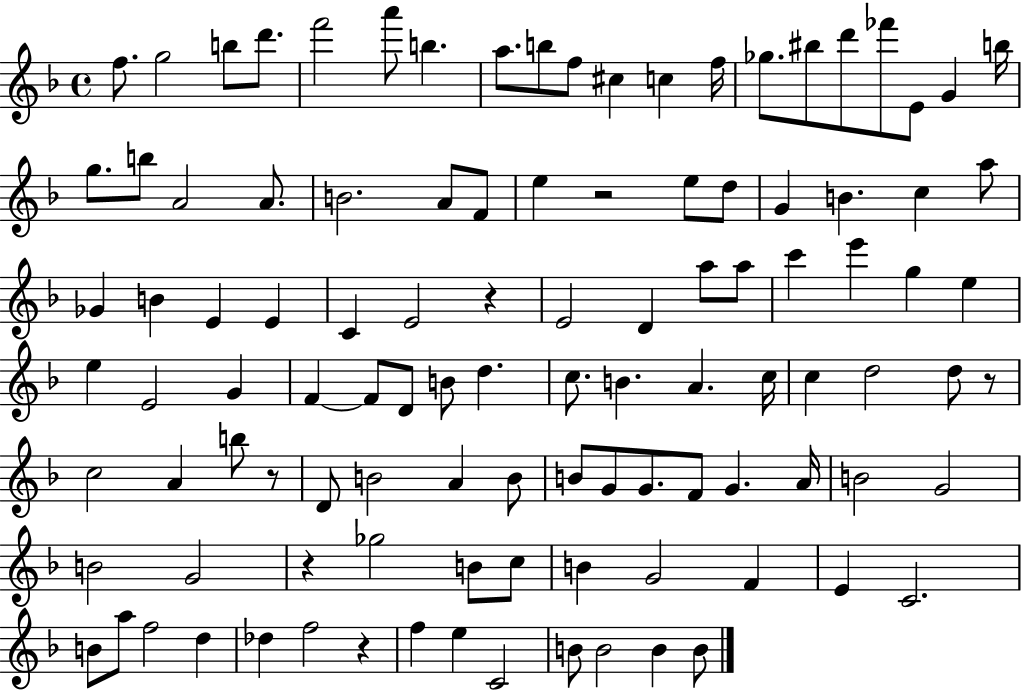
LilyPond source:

{
  \clef treble
  \time 4/4
  \defaultTimeSignature
  \key f \major
  f''8. g''2 b''8 d'''8. | f'''2 a'''8 b''4. | a''8. b''8 f''8 cis''4 c''4 f''16 | ges''8. bis''8 d'''8 fes'''8 e'8 g'4 b''16 | \break g''8. b''8 a'2 a'8. | b'2. a'8 f'8 | e''4 r2 e''8 d''8 | g'4 b'4. c''4 a''8 | \break ges'4 b'4 e'4 e'4 | c'4 e'2 r4 | e'2 d'4 a''8 a''8 | c'''4 e'''4 g''4 e''4 | \break e''4 e'2 g'4 | f'4~ f'8 d'8 b'8 d''4. | c''8. b'4. a'4. c''16 | c''4 d''2 d''8 r8 | \break c''2 a'4 b''8 r8 | d'8 b'2 a'4 b'8 | b'8 g'8 g'8. f'8 g'4. a'16 | b'2 g'2 | \break b'2 g'2 | r4 ges''2 b'8 c''8 | b'4 g'2 f'4 | e'4 c'2. | \break b'8 a''8 f''2 d''4 | des''4 f''2 r4 | f''4 e''4 c'2 | b'8 b'2 b'4 b'8 | \break \bar "|."
}